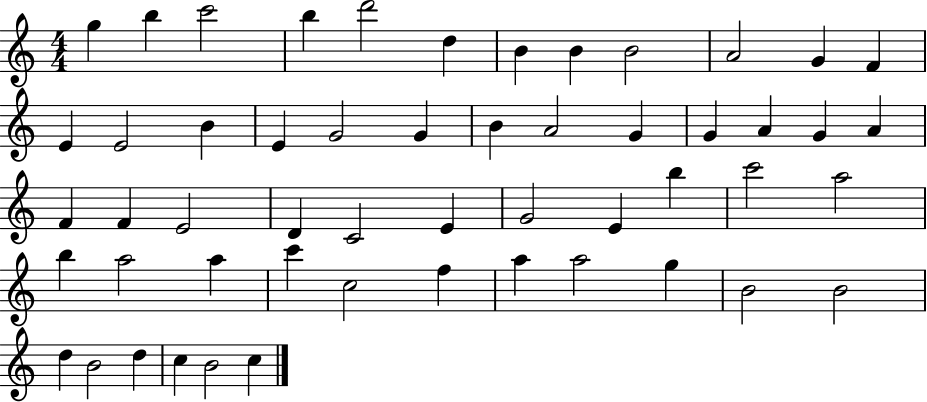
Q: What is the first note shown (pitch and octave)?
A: G5